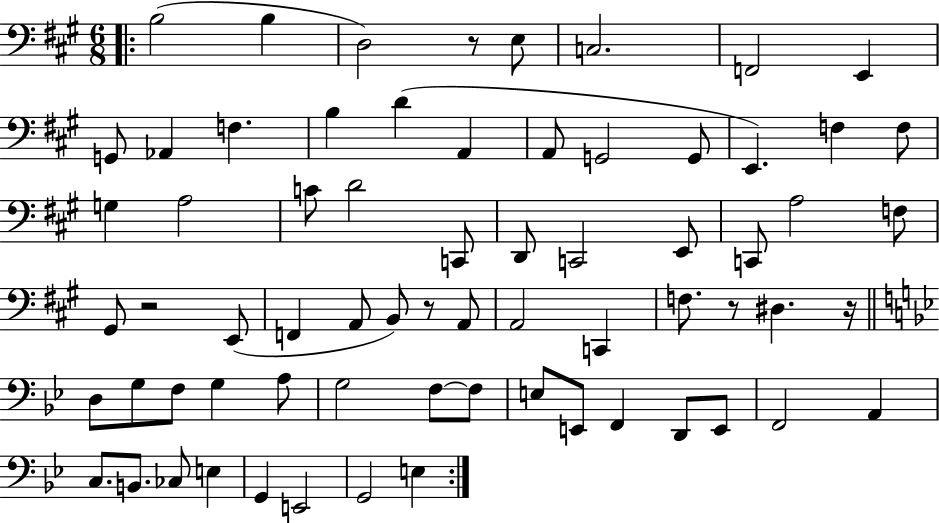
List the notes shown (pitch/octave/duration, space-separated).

B3/h B3/q D3/h R/e E3/e C3/h. F2/h E2/q G2/e Ab2/q F3/q. B3/q D4/q A2/q A2/e G2/h G2/e E2/q. F3/q F3/e G3/q A3/h C4/e D4/h C2/e D2/e C2/h E2/e C2/e A3/h F3/e G#2/e R/h E2/e F2/q A2/e B2/e R/e A2/e A2/h C2/q F3/e. R/e D#3/q. R/s D3/e G3/e F3/e G3/q A3/e G3/h F3/e F3/e E3/e E2/e F2/q D2/e E2/e F2/h A2/q C3/e. B2/e. Cb3/e E3/q G2/q E2/h G2/h E3/q